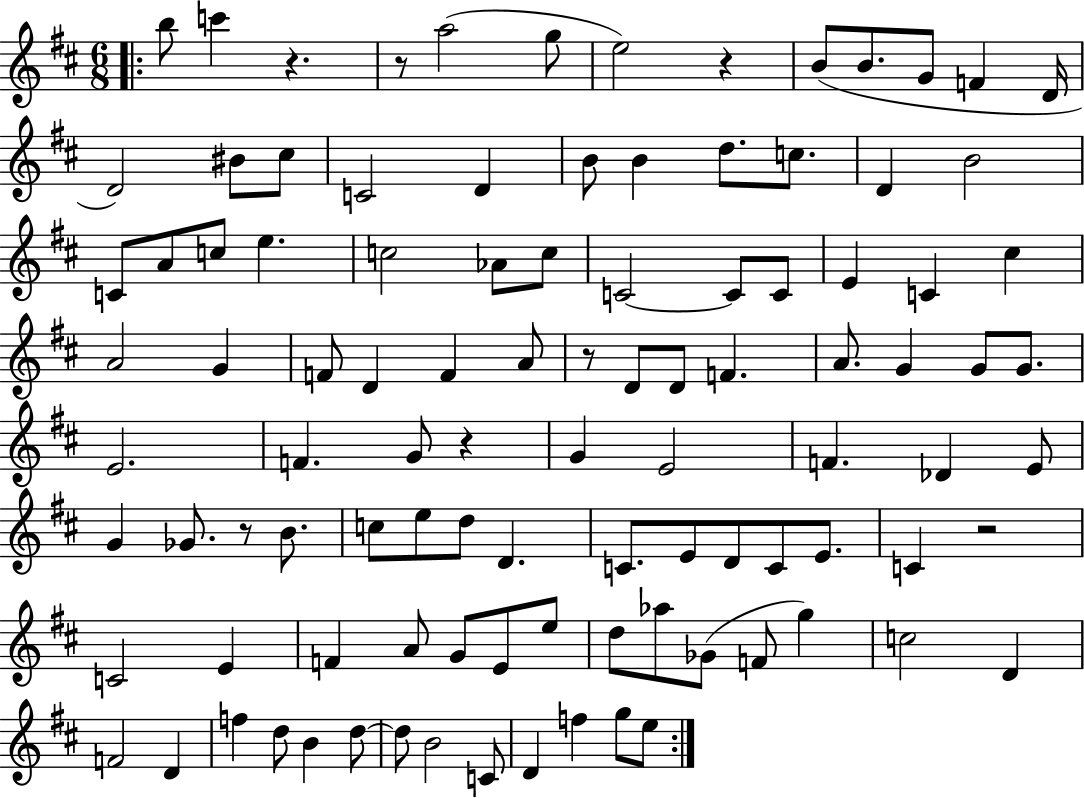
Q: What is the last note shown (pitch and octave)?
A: E5